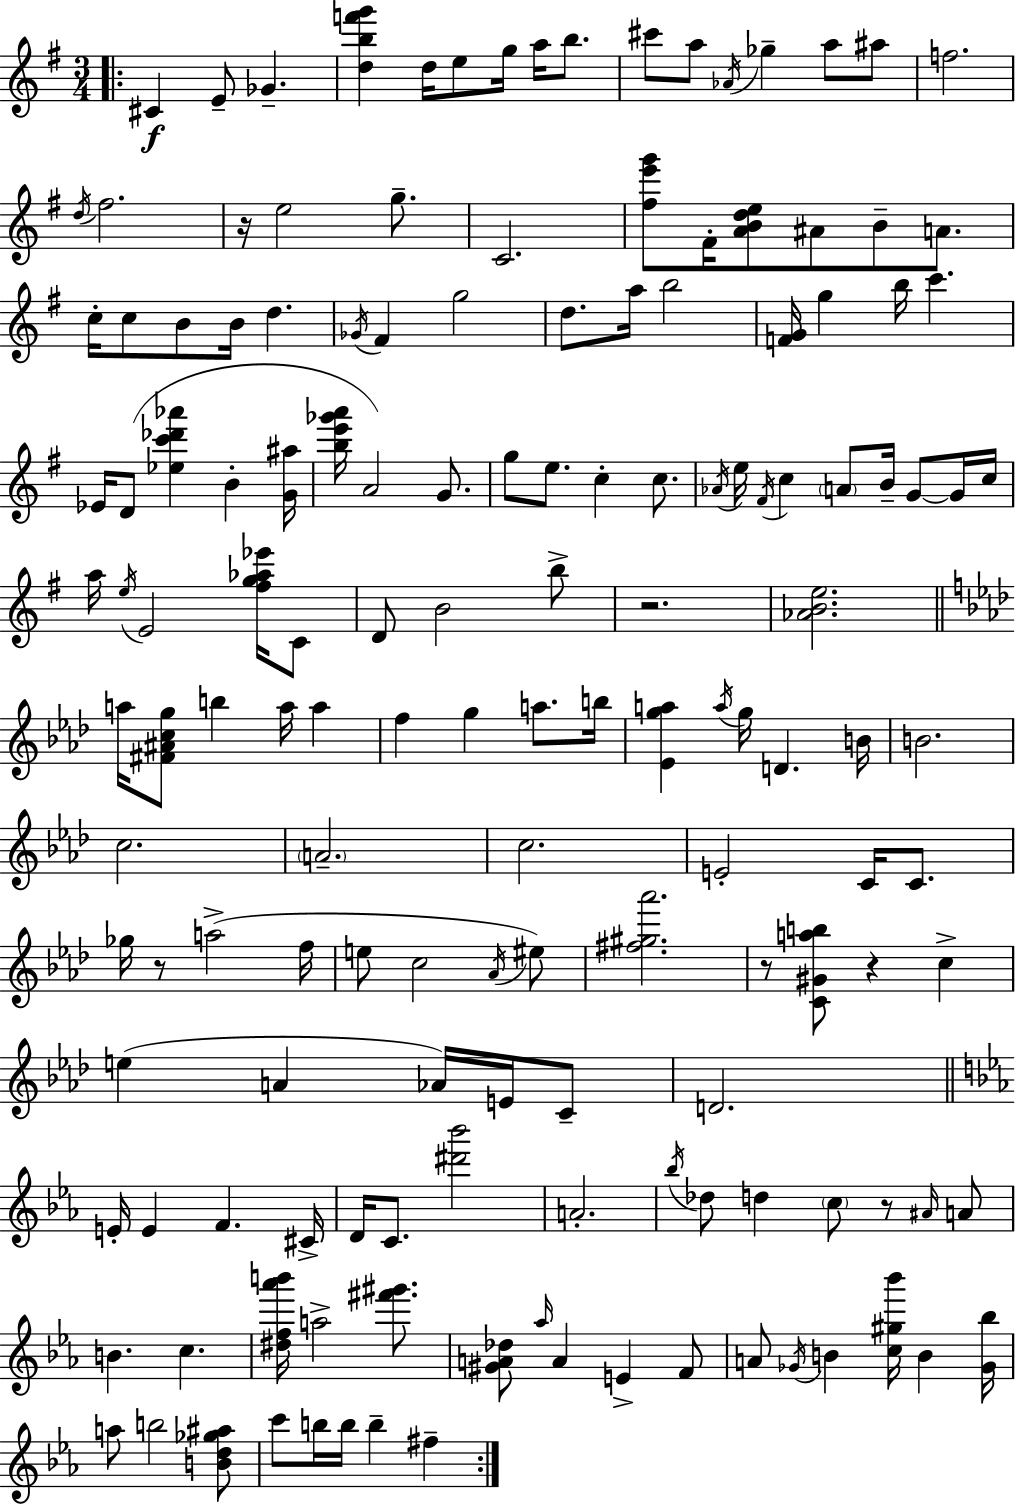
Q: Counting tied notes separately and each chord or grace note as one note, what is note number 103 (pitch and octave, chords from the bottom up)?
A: C5